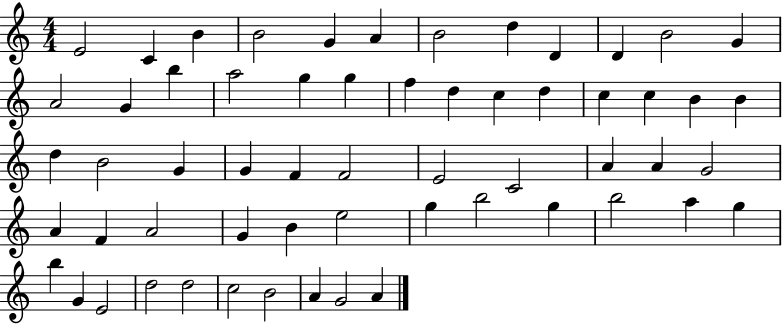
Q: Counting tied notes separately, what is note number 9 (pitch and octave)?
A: D4